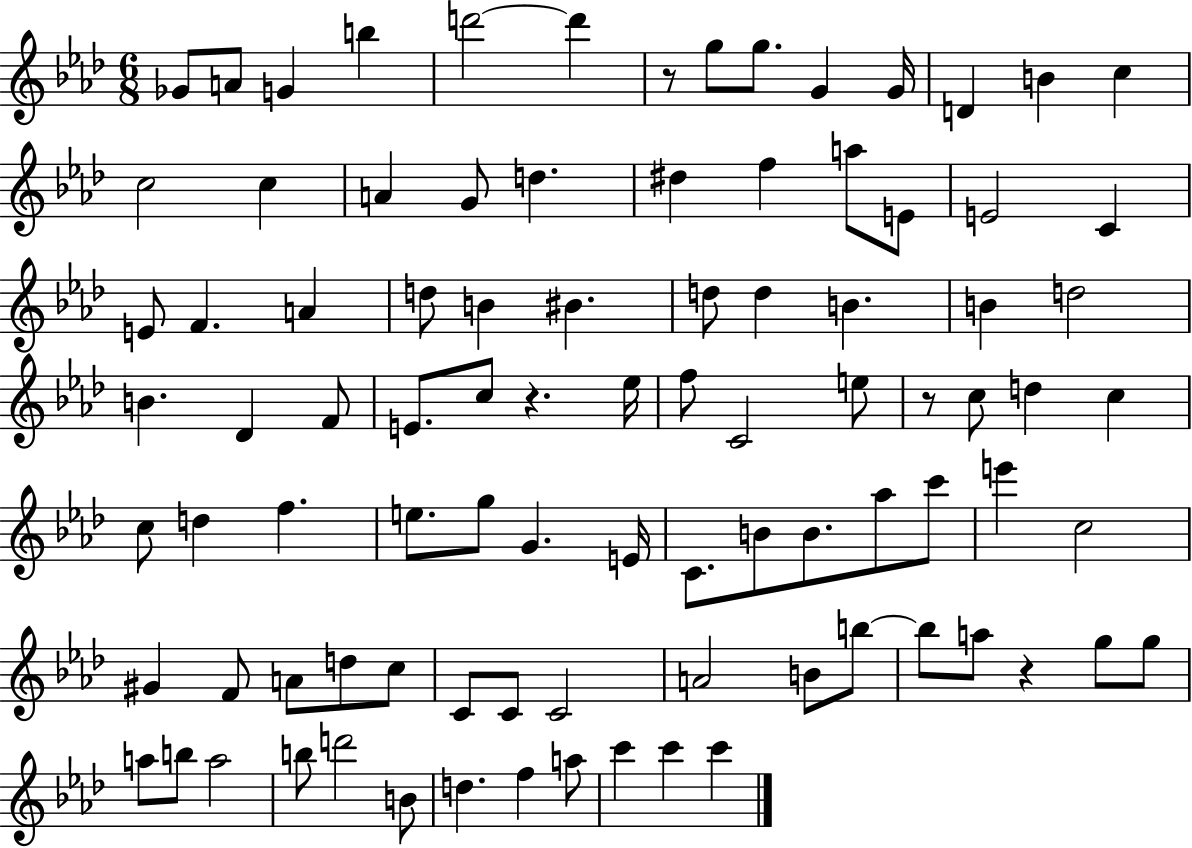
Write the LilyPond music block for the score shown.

{
  \clef treble
  \numericTimeSignature
  \time 6/8
  \key aes \major
  ges'8 a'8 g'4 b''4 | d'''2~ d'''4 | r8 g''8 g''8. g'4 g'16 | d'4 b'4 c''4 | \break c''2 c''4 | a'4 g'8 d''4. | dis''4 f''4 a''8 e'8 | e'2 c'4 | \break e'8 f'4. a'4 | d''8 b'4 bis'4. | d''8 d''4 b'4. | b'4 d''2 | \break b'4. des'4 f'8 | e'8. c''8 r4. ees''16 | f''8 c'2 e''8 | r8 c''8 d''4 c''4 | \break c''8 d''4 f''4. | e''8. g''8 g'4. e'16 | c'8. b'8 b'8. aes''8 c'''8 | e'''4 c''2 | \break gis'4 f'8 a'8 d''8 c''8 | c'8 c'8 c'2 | a'2 b'8 b''8~ | b''8 a''8 r4 g''8 g''8 | \break a''8 b''8 a''2 | b''8 d'''2 b'8 | d''4. f''4 a''8 | c'''4 c'''4 c'''4 | \break \bar "|."
}